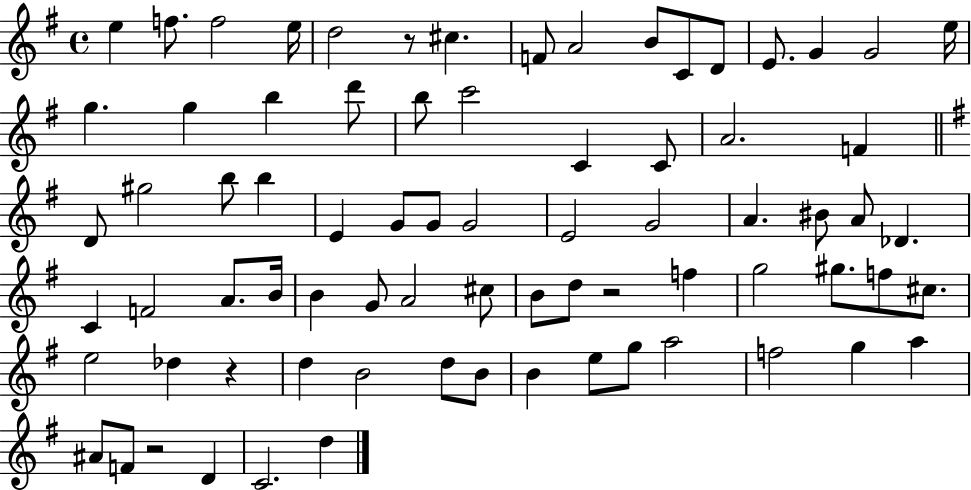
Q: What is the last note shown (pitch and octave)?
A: D5